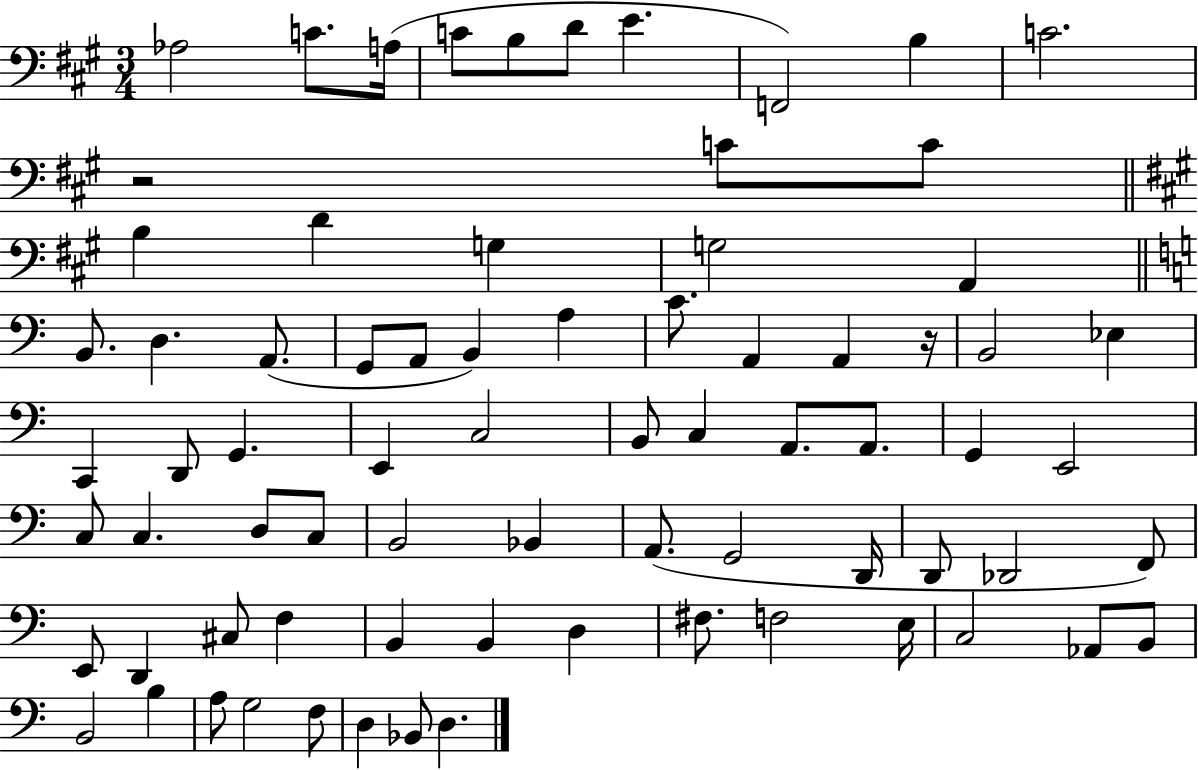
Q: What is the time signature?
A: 3/4